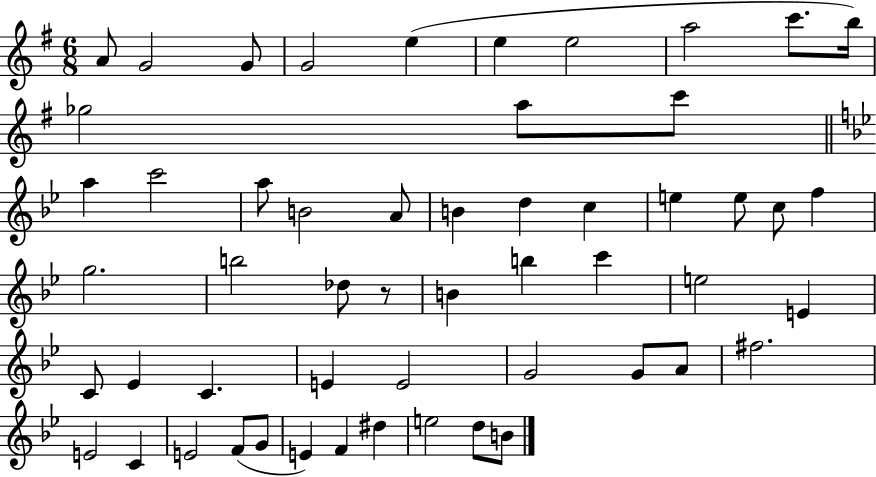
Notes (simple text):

A4/e G4/h G4/e G4/h E5/q E5/q E5/h A5/h C6/e. B5/s Gb5/h A5/e C6/e A5/q C6/h A5/e B4/h A4/e B4/q D5/q C5/q E5/q E5/e C5/e F5/q G5/h. B5/h Db5/e R/e B4/q B5/q C6/q E5/h E4/q C4/e Eb4/q C4/q. E4/q E4/h G4/h G4/e A4/e F#5/h. E4/h C4/q E4/h F4/e G4/e E4/q F4/q D#5/q E5/h D5/e B4/e